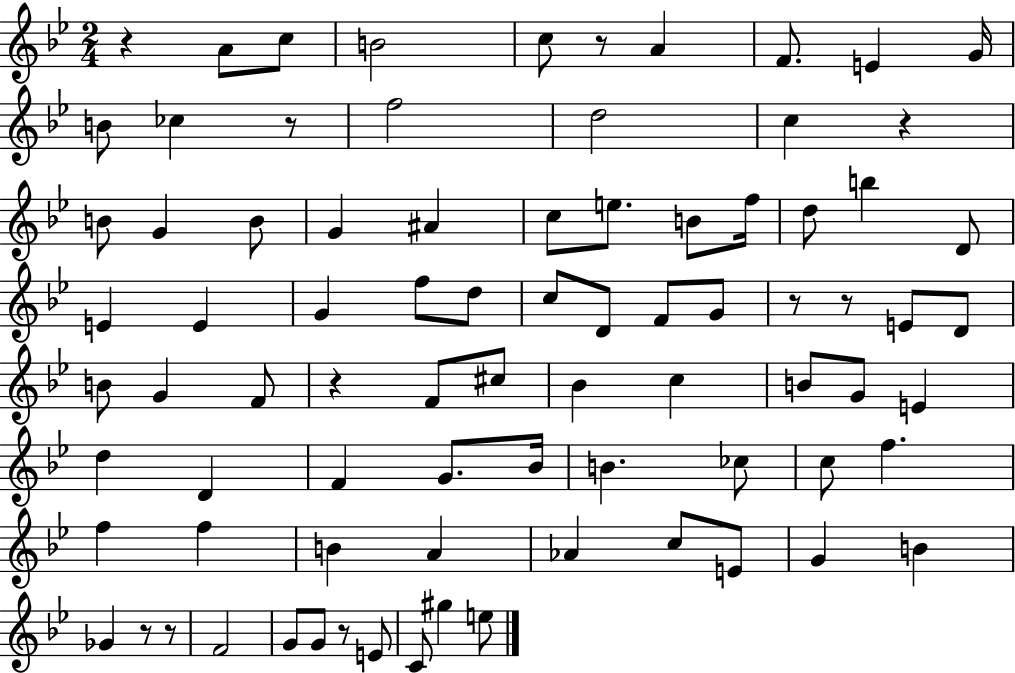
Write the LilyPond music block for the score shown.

{
  \clef treble
  \numericTimeSignature
  \time 2/4
  \key bes \major
  r4 a'8 c''8 | b'2 | c''8 r8 a'4 | f'8. e'4 g'16 | \break b'8 ces''4 r8 | f''2 | d''2 | c''4 r4 | \break b'8 g'4 b'8 | g'4 ais'4 | c''8 e''8. b'8 f''16 | d''8 b''4 d'8 | \break e'4 e'4 | g'4 f''8 d''8 | c''8 d'8 f'8 g'8 | r8 r8 e'8 d'8 | \break b'8 g'4 f'8 | r4 f'8 cis''8 | bes'4 c''4 | b'8 g'8 e'4 | \break d''4 d'4 | f'4 g'8. bes'16 | b'4. ces''8 | c''8 f''4. | \break f''4 f''4 | b'4 a'4 | aes'4 c''8 e'8 | g'4 b'4 | \break ges'4 r8 r8 | f'2 | g'8 g'8 r8 e'8 | c'8 gis''4 e''8 | \break \bar "|."
}